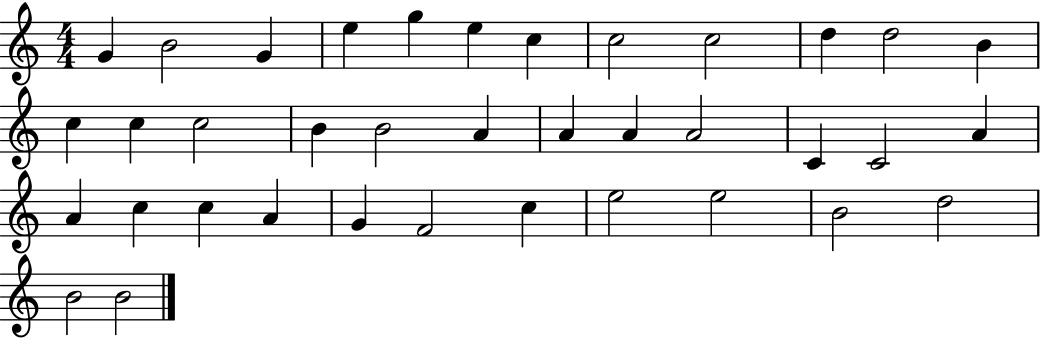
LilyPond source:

{
  \clef treble
  \numericTimeSignature
  \time 4/4
  \key c \major
  g'4 b'2 g'4 | e''4 g''4 e''4 c''4 | c''2 c''2 | d''4 d''2 b'4 | \break c''4 c''4 c''2 | b'4 b'2 a'4 | a'4 a'4 a'2 | c'4 c'2 a'4 | \break a'4 c''4 c''4 a'4 | g'4 f'2 c''4 | e''2 e''2 | b'2 d''2 | \break b'2 b'2 | \bar "|."
}